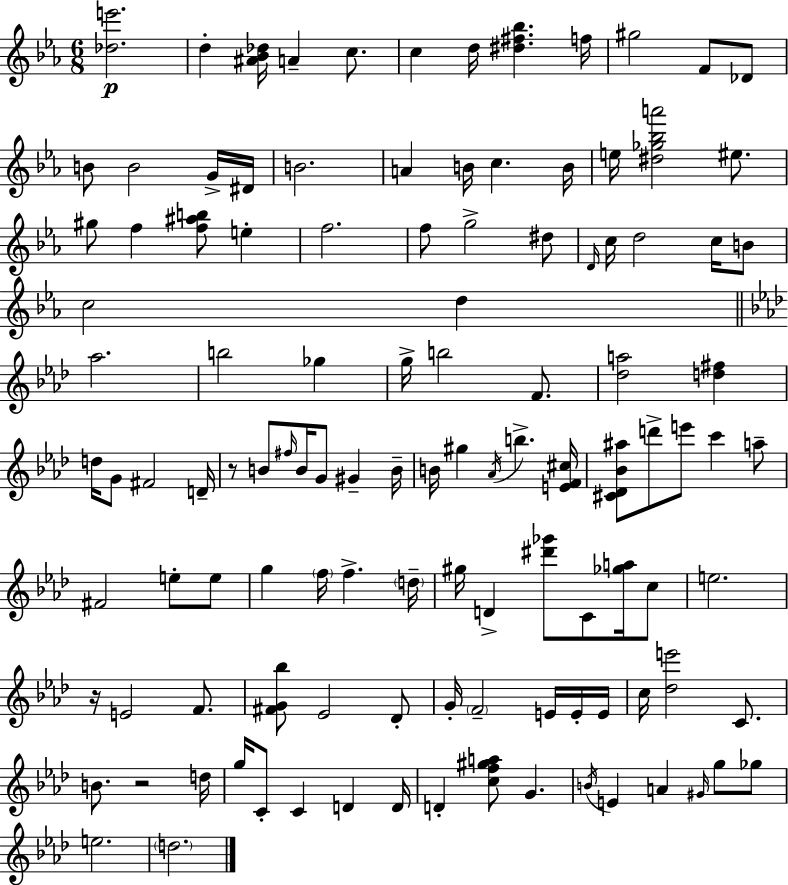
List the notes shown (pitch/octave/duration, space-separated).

[Db5,E6]/h. D5/q [A#4,Bb4,Db5]/s A4/q C5/e. C5/q D5/s [D#5,F#5,Bb5]/q. F5/s G#5/h F4/e Db4/e B4/e B4/h G4/s D#4/s B4/h. A4/q B4/s C5/q. B4/s E5/s [D#5,Gb5,Bb5,A6]/h E#5/e. G#5/e F5/q [F5,A#5,B5]/e E5/q F5/h. F5/e G5/h D#5/e {D4/s} C5/s D5/h C5/s B4/e C5/h D5/q Ab5/h. B5/h Gb5/q G5/s B5/h F4/e. [Db5,A5]/h [D5,F#5]/q D5/s G4/e F#4/h D4/s R/e B4/e {F#5/s} B4/s G4/e G#4/q B4/s B4/s G#5/q {Ab4/s} B5/q. [E4,F4,C#5]/s [C#4,Db4,Bb4,A#5]/e D6/e E6/e C6/q A5/e F#4/h E5/e E5/e G5/q F5/s F5/q. D5/s G#5/s D4/q [D#6,Gb6]/e C4/e [Gb5,A5]/s C5/e E5/h. R/s E4/h F4/e. [F#4,G4,Bb5]/e Eb4/h Db4/e G4/s F4/h E4/s E4/s E4/s C5/s [Db5,E6]/h C4/e. B4/e. R/h D5/s G5/s C4/e C4/q D4/q D4/s D4/q [C5,F5,G#5,A5]/e G4/q. {B4/s} E4/q A4/q {G#4/s} G5/e Gb5/e E5/h. D5/h.